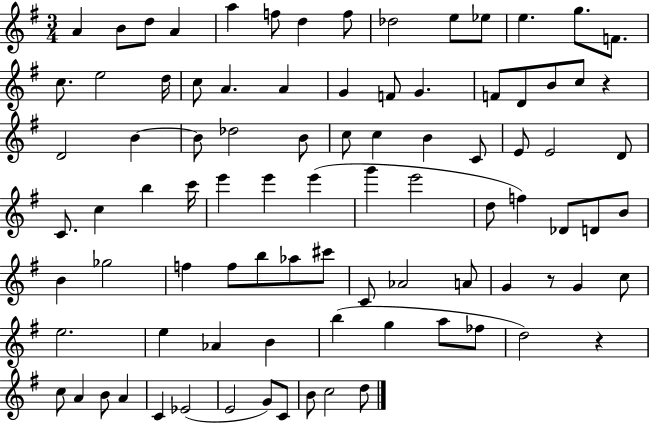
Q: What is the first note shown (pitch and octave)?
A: A4